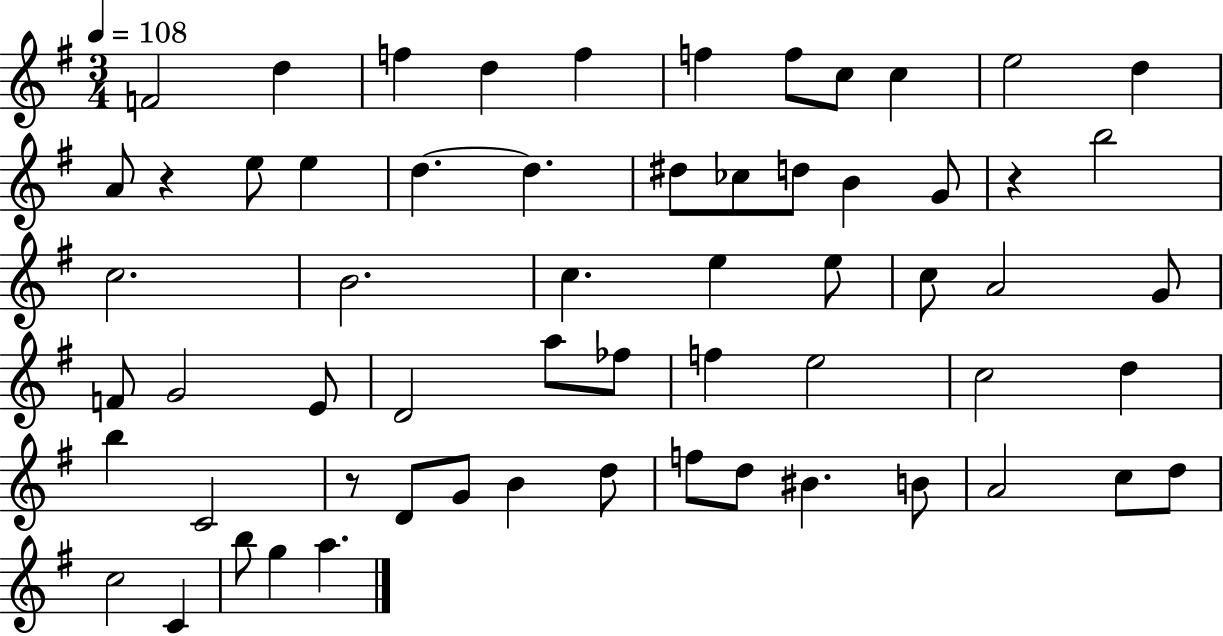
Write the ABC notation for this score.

X:1
T:
M:3/4
L:1/8
Q:1/4=108
K:G
=F4 d2 | =f2 d2 =f2 | =f2 =f c c2 | e4 d2 |
A z2 e e2 | d3- d3 | ^d _c =d B2 G | z2 b4 |
c6 | B6 | c3 e2 e | c A4 G |
=F G4 E | D4 a _f | =f2 e4 | c4 d2 |
b2 C4 | z D G B2 d | =f d ^B3 =B | A4 c d |
c4 C2 | b g2 a3 |]